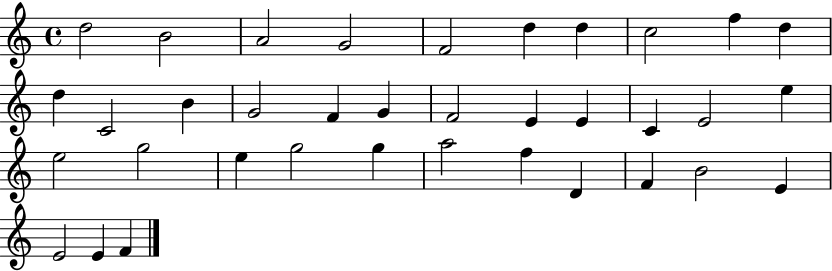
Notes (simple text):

D5/h B4/h A4/h G4/h F4/h D5/q D5/q C5/h F5/q D5/q D5/q C4/h B4/q G4/h F4/q G4/q F4/h E4/q E4/q C4/q E4/h E5/q E5/h G5/h E5/q G5/h G5/q A5/h F5/q D4/q F4/q B4/h E4/q E4/h E4/q F4/q